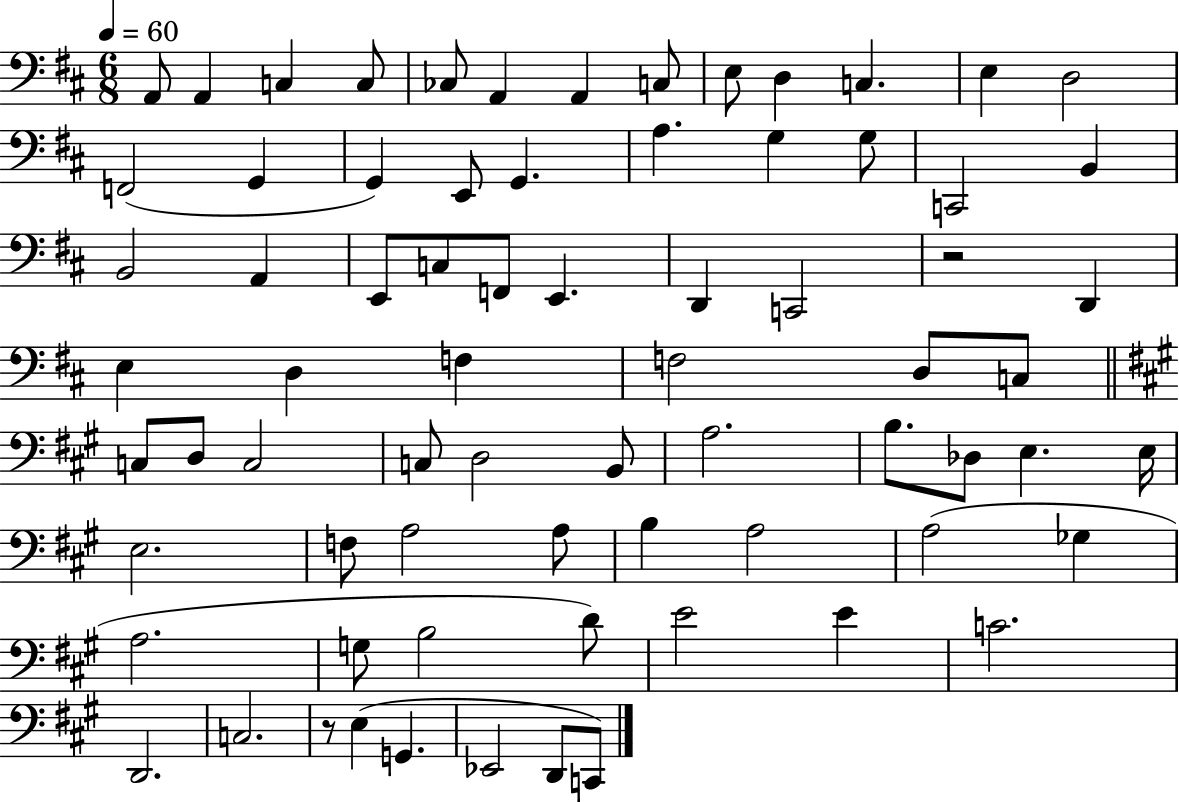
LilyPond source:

{
  \clef bass
  \numericTimeSignature
  \time 6/8
  \key d \major
  \tempo 4 = 60
  a,8 a,4 c4 c8 | ces8 a,4 a,4 c8 | e8 d4 c4. | e4 d2 | \break f,2( g,4 | g,4) e,8 g,4. | a4. g4 g8 | c,2 b,4 | \break b,2 a,4 | e,8 c8 f,8 e,4. | d,4 c,2 | r2 d,4 | \break e4 d4 f4 | f2 d8 c8 | \bar "||" \break \key a \major c8 d8 c2 | c8 d2 b,8 | a2. | b8. des8 e4. e16 | \break e2. | f8 a2 a8 | b4 a2 | a2( ges4 | \break a2. | g8 b2 d'8) | e'2 e'4 | c'2. | \break d,2. | c2. | r8 e4( g,4. | ees,2 d,8 c,8) | \break \bar "|."
}